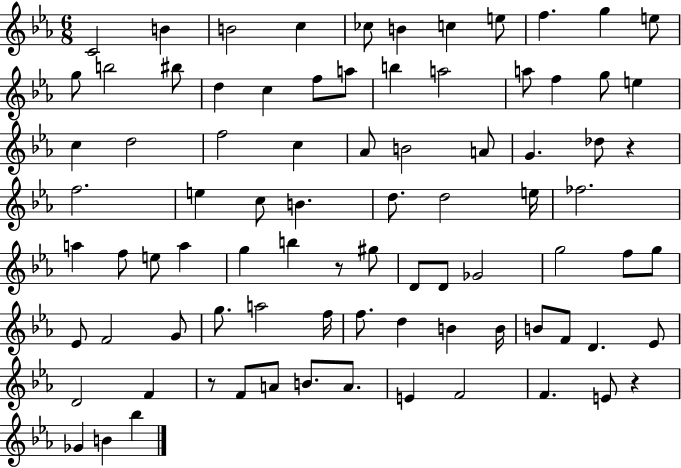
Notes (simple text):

C4/h B4/q B4/h C5/q Cb5/e B4/q C5/q E5/e F5/q. G5/q E5/e G5/e B5/h B#5/e D5/q C5/q F5/e A5/e B5/q A5/h A5/e F5/q G5/e E5/q C5/q D5/h F5/h C5/q Ab4/e B4/h A4/e G4/q. Db5/e R/q F5/h. E5/q C5/e B4/q. D5/e. D5/h E5/s Fb5/h. A5/q F5/e E5/e A5/q G5/q B5/q R/e G#5/e D4/e D4/e Gb4/h G5/h F5/e G5/e Eb4/e F4/h G4/e G5/e. A5/h F5/s F5/e. D5/q B4/q B4/s B4/e F4/e D4/q. Eb4/e D4/h F4/q R/e F4/e A4/e B4/e. A4/e. E4/q F4/h F4/q. E4/e R/q Gb4/q B4/q Bb5/q